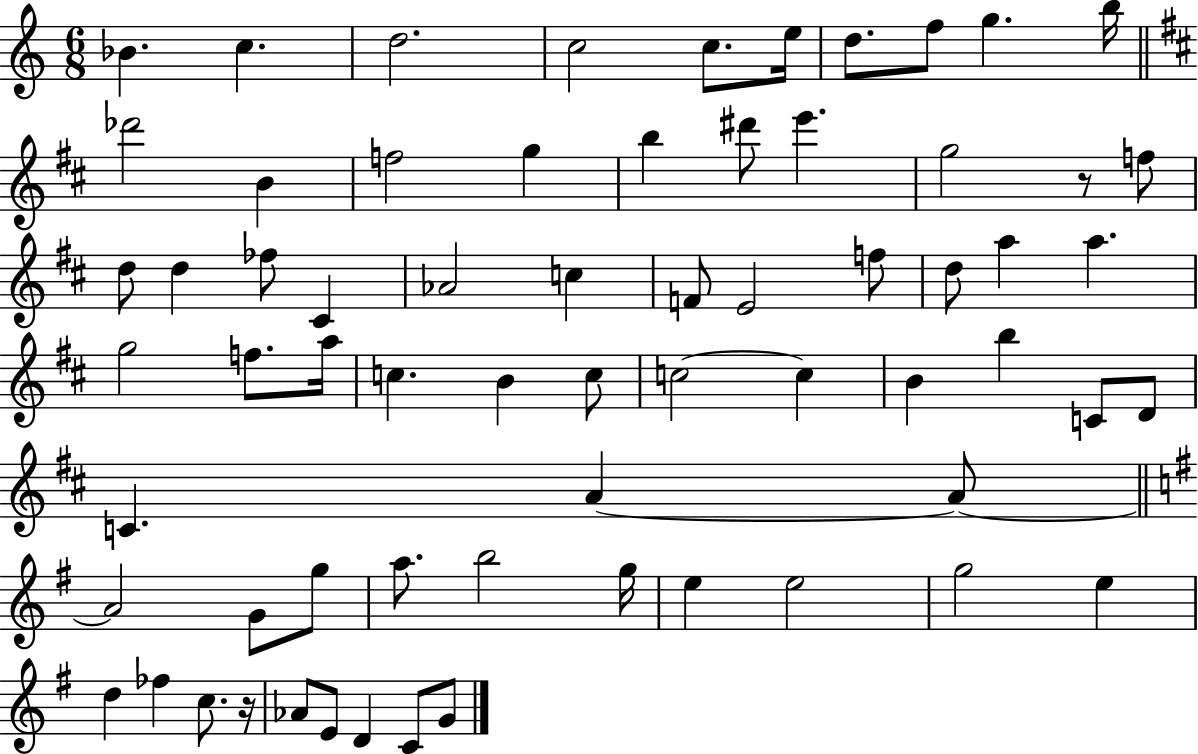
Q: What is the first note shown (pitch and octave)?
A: Bb4